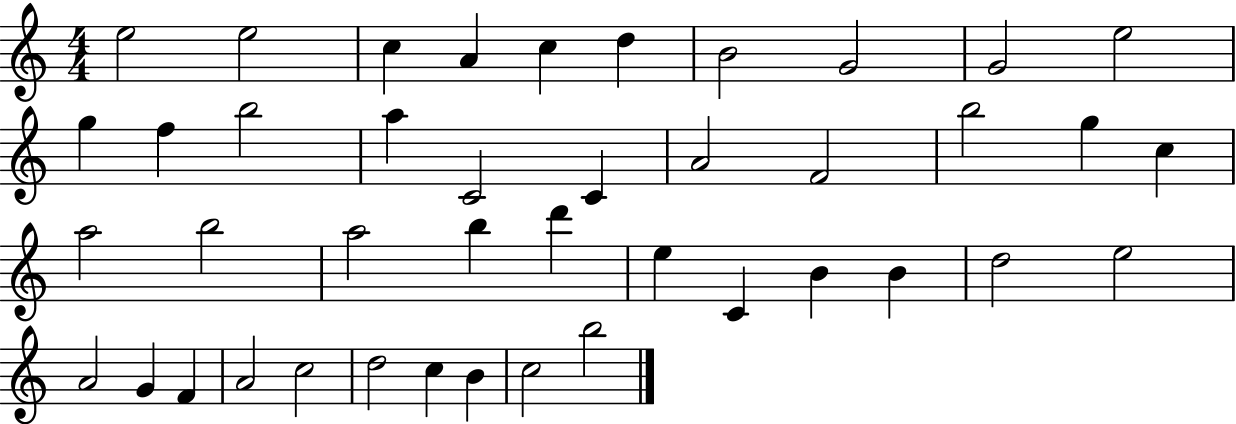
{
  \clef treble
  \numericTimeSignature
  \time 4/4
  \key c \major
  e''2 e''2 | c''4 a'4 c''4 d''4 | b'2 g'2 | g'2 e''2 | \break g''4 f''4 b''2 | a''4 c'2 c'4 | a'2 f'2 | b''2 g''4 c''4 | \break a''2 b''2 | a''2 b''4 d'''4 | e''4 c'4 b'4 b'4 | d''2 e''2 | \break a'2 g'4 f'4 | a'2 c''2 | d''2 c''4 b'4 | c''2 b''2 | \break \bar "|."
}